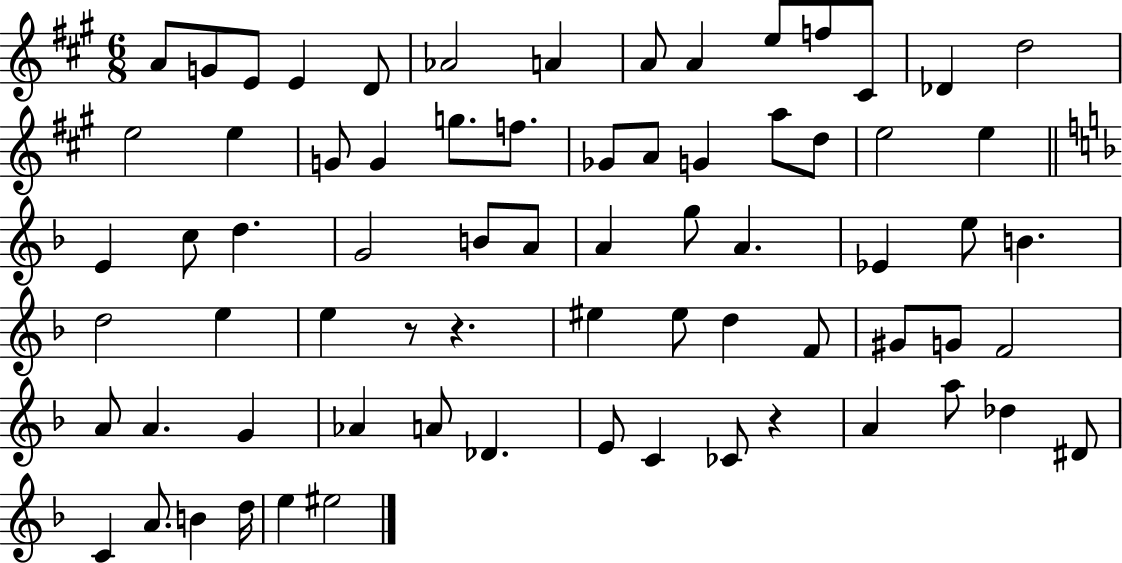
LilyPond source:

{
  \clef treble
  \numericTimeSignature
  \time 6/8
  \key a \major
  a'8 g'8 e'8 e'4 d'8 | aes'2 a'4 | a'8 a'4 e''8 f''8 cis'8 | des'4 d''2 | \break e''2 e''4 | g'8 g'4 g''8. f''8. | ges'8 a'8 g'4 a''8 d''8 | e''2 e''4 | \break \bar "||" \break \key d \minor e'4 c''8 d''4. | g'2 b'8 a'8 | a'4 g''8 a'4. | ees'4 e''8 b'4. | \break d''2 e''4 | e''4 r8 r4. | eis''4 eis''8 d''4 f'8 | gis'8 g'8 f'2 | \break a'8 a'4. g'4 | aes'4 a'8 des'4. | e'8 c'4 ces'8 r4 | a'4 a''8 des''4 dis'8 | \break c'4 a'8. b'4 d''16 | e''4 eis''2 | \bar "|."
}